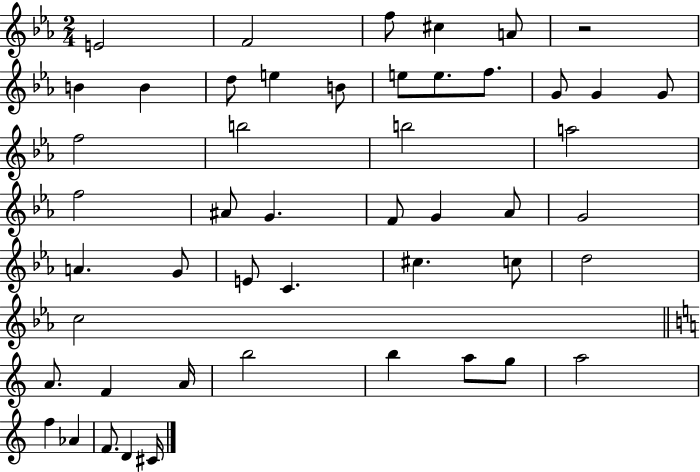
{
  \clef treble
  \numericTimeSignature
  \time 2/4
  \key ees \major
  e'2 | f'2 | f''8 cis''4 a'8 | r2 | \break b'4 b'4 | d''8 e''4 b'8 | e''8 e''8. f''8. | g'8 g'4 g'8 | \break f''2 | b''2 | b''2 | a''2 | \break f''2 | ais'8 g'4. | f'8 g'4 aes'8 | g'2 | \break a'4. g'8 | e'8 c'4. | cis''4. c''8 | d''2 | \break c''2 | \bar "||" \break \key c \major a'8. f'4 a'16 | b''2 | b''4 a''8 g''8 | a''2 | \break f''4 aes'4 | f'8. d'4 cis'16 | \bar "|."
}